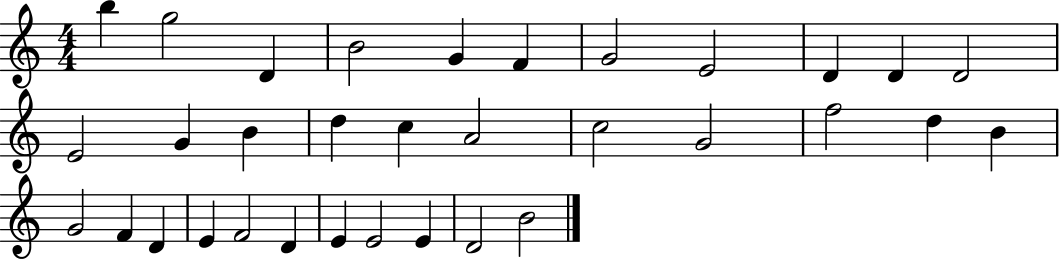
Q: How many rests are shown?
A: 0